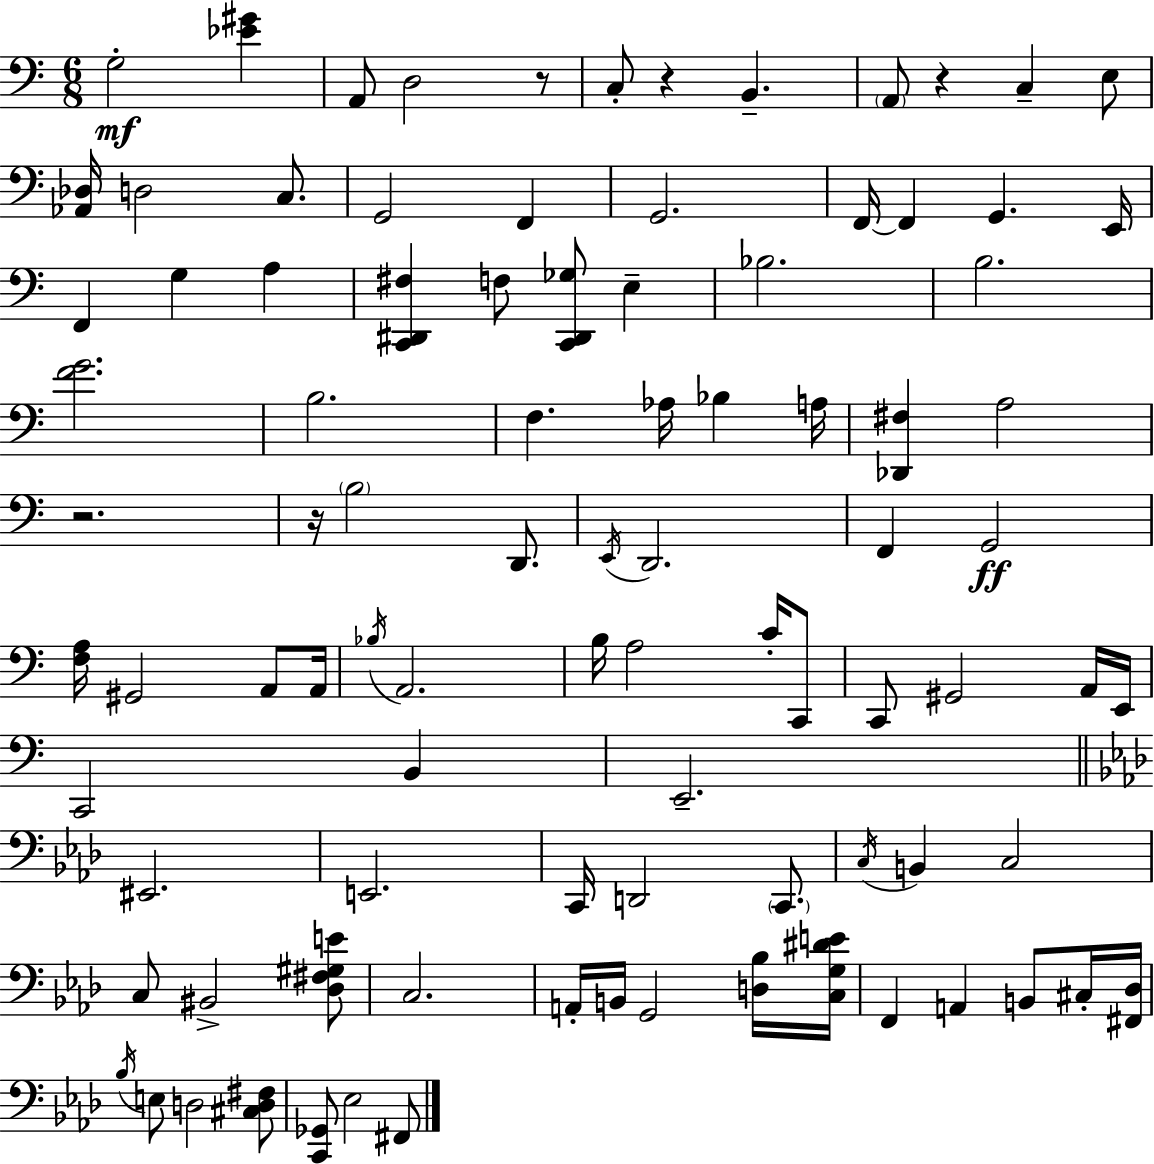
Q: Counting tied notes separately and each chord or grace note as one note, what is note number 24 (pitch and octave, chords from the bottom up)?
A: F3